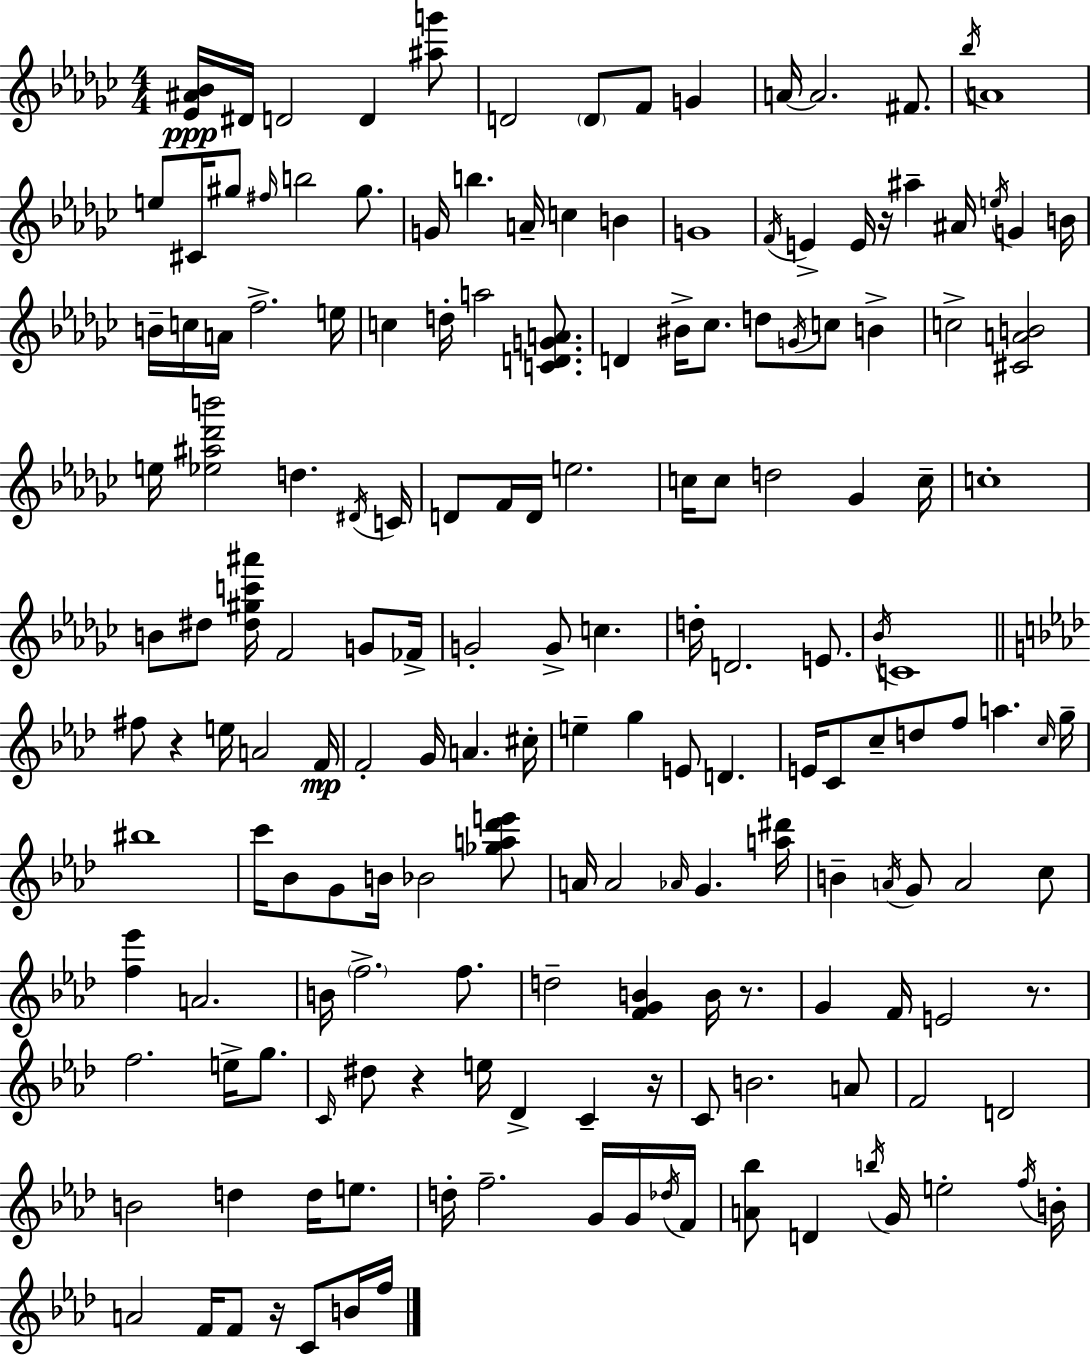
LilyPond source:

{
  \clef treble
  \numericTimeSignature
  \time 4/4
  \key ees \minor
  <ees' ais' bes'>16\ppp dis'16 d'2 d'4 <ais'' g'''>8 | d'2 \parenthesize d'8 f'8 g'4 | a'16~ a'2. fis'8. | \acciaccatura { bes''16 } a'1 | \break e''8 cis'16 gis''8 \grace { fis''16 } b''2 gis''8. | g'16 b''4. a'16-- c''4 b'4 | g'1 | \acciaccatura { f'16 } e'4-> e'16 r16 ais''4-- ais'16 \acciaccatura { e''16 } g'4 b'16 | \break b'16-- c''16 a'16 f''2.-> e''16 | c''4 d''16-. a''2 <c' d' g' a'>8. | d'4 bis'16-> ces''8. d''8 \acciaccatura { g'16 } c''8 b'4-> | c''2-> <cis' a' b'>2 | \break e''16 <ees'' ais'' des''' b'''>2 d''4. \acciaccatura { dis'16 } c'16 | d'8 f'16 d'16 e''2. | c''16 c''8 d''2 ges'4 c''16-- | c''1-. | \break b'8 dis''8 <dis'' gis'' c''' ais'''>16 f'2 g'8 fes'16-> | g'2-. g'8-> c''4. | d''16-. d'2. e'8. | \acciaccatura { bes'16 } c'1 | \break \bar "||" \break \key aes \major fis''8 r4 e''16 a'2 f'16\mp | f'2-. g'16 a'4. cis''16-. | e''4-- g''4 e'8 d'4. | e'16 c'8 c''8-- d''8 f''8 a''4. \grace { c''16 } g''16-- | \break bis''1 | c'''16 bes'8 g'8 b'16 bes'2 <ges'' a'' des''' e'''>8 | a'16 a'2 \grace { aes'16 } g'4. <a'' dis'''>16 | b'4-- \acciaccatura { a'16 } g'8 a'2 c''8 | \break <f'' ees'''>4 a'2. | b'16 \parenthesize f''2.-> f''8. | d''2-- <f' g' b'>4 b'16 r8. | g'4 f'16 e'2 r8. | \break f''2. e''16-> g''8. | \grace { c'16 } dis''8 r4 e''16 des'4-> c'4-- r16 | c'8 b'2. a'8 | f'2 d'2 | \break b'2 d''4 d''16 e''8. | d''16-. f''2.-- g'16 g'16 \acciaccatura { des''16 } f'16 | <a' bes''>8 d'4 \acciaccatura { b''16 } g'16 e''2-. \acciaccatura { f''16 } b'16-. | a'2 f'16 f'8 r16 c'8 b'16 f''16 | \break \bar "|."
}